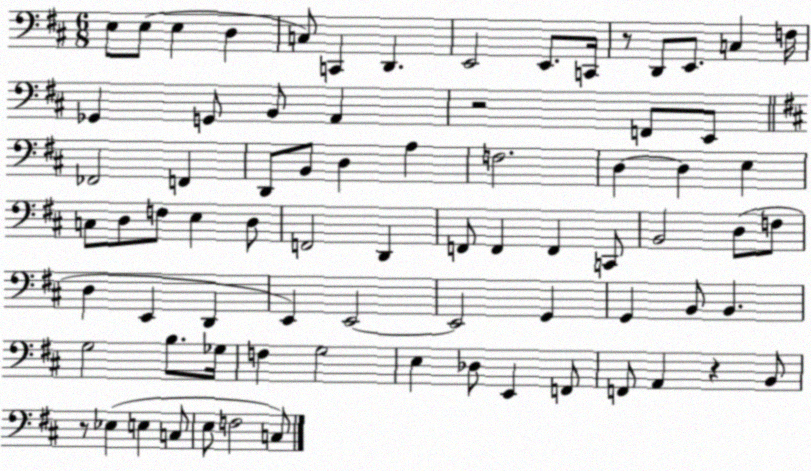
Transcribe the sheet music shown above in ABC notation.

X:1
T:
M:6/8
L:1/8
K:D clef=bass
E, (E, E,2 D,2 | =C,) =C,,2 D,,3 | E,,4 E,,3/2 =C,,/2 | z D,, E,,3/2 =C,2 =F,/2 |
_G,,2 =G,, B,, A,,2 | z4 =F,, E,, ||
K:D clef=bass
_F,,4 =F,,2 | D,, B,, D,2 A,2 | =F,6 | D,2- D,2 E,2 |
=C, D, =F, E,2 D, | =F,,4 D,,2 | =F,, =F,,2 =F,,2 =C,, | B,,4 (D, =F, |
D,2 E,,2 D,,2 | E,,2) E,,4- | E,,4 G,,2 | G,,2 B,, B,,3 |
G,4 B,3/2 _G,/2 | =F,2 G,4 | E,2 _D, E,,2 =F,, | =F,, A,,2 z2 B,, |
z (_E,2 =E,2 =C, | E, =F,4 =C,) |]